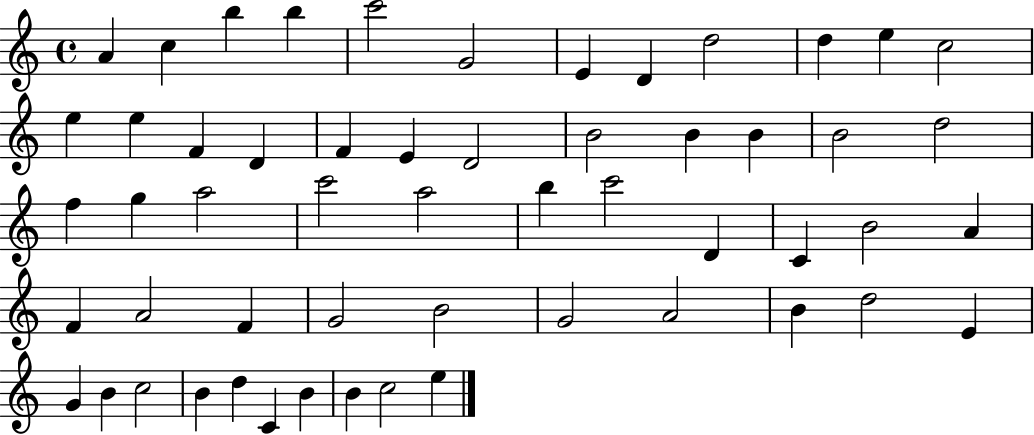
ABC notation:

X:1
T:
M:C
L:1/8
K:C
A2 c2 b2 b2 | c'4 G4 | E2 D2 d4 | d2 e2 c4 |
e2 e2 F2 D2 | F2 E2 D4 | B4 B2 B2 | B4 d4 |
f2 g2 a4 | c'4 a4 | b2 c'4 D2 | C2 B4 A2 |
F2 A4 F2 | G4 B4 | G4 A4 | B2 d4 E2 |
G2 B2 c4 | B2 d2 C2 B2 | B2 c4 e2 |]